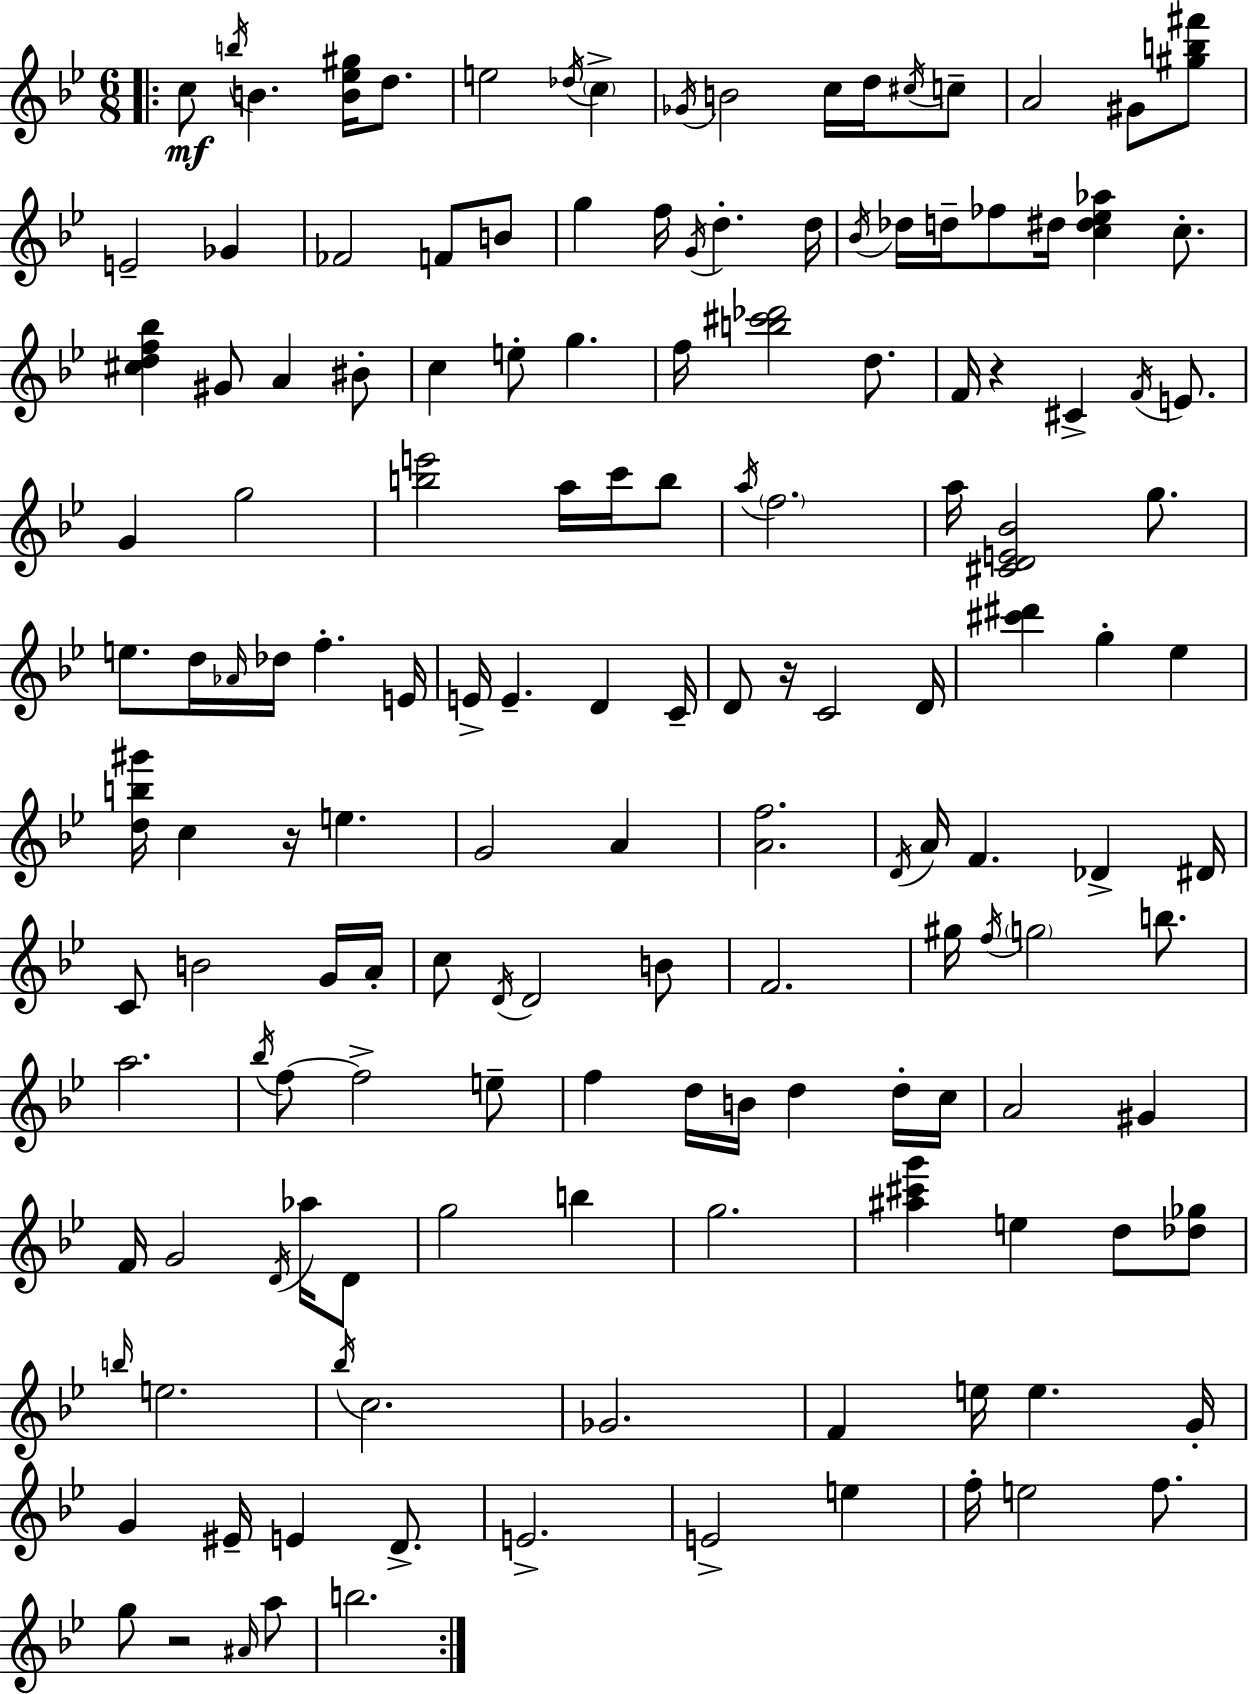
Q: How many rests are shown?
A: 4